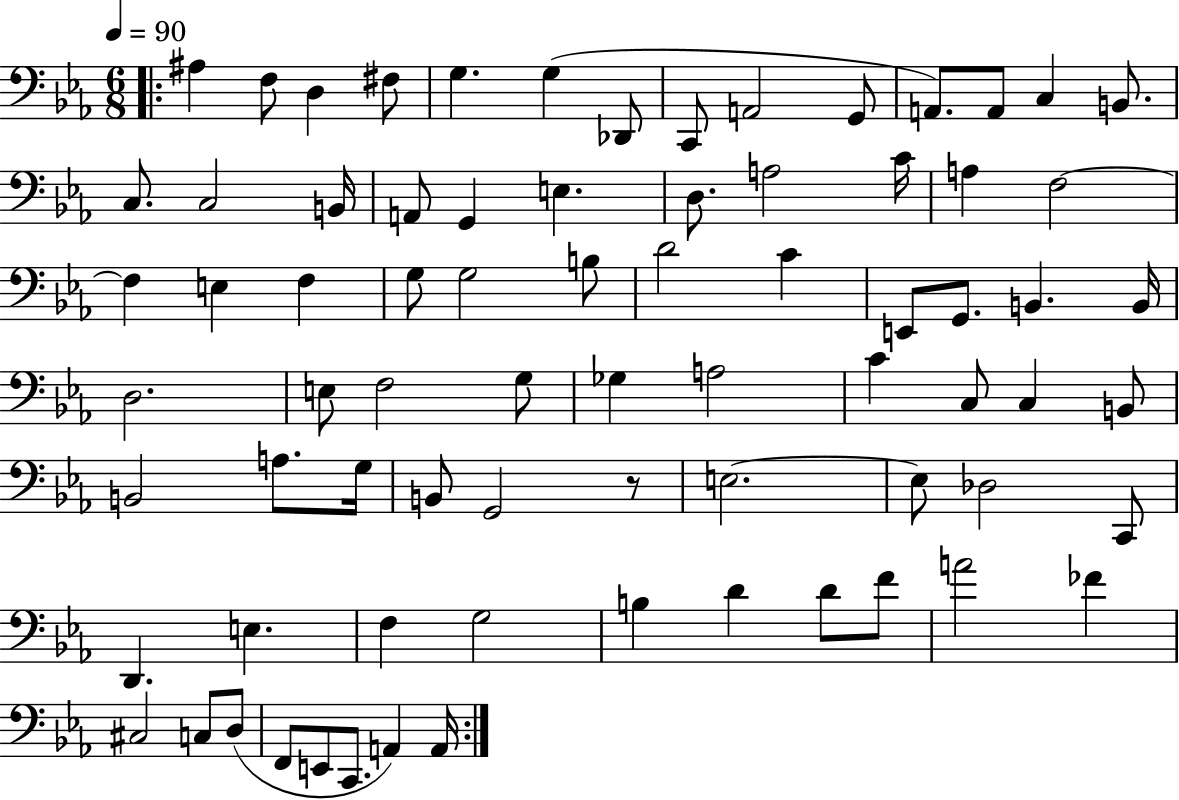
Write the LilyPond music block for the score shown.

{
  \clef bass
  \numericTimeSignature
  \time 6/8
  \key ees \major
  \tempo 4 = 90
  \repeat volta 2 { \bar ".|:" ais4 f8 d4 fis8 | g4. g4( des,8 | c,8 a,2 g,8 | a,8.) a,8 c4 b,8. | \break c8. c2 b,16 | a,8 g,4 e4. | d8. a2 c'16 | a4 f2~ | \break f4 e4 f4 | g8 g2 b8 | d'2 c'4 | e,8 g,8. b,4. b,16 | \break d2. | e8 f2 g8 | ges4 a2 | c'4 c8 c4 b,8 | \break b,2 a8. g16 | b,8 g,2 r8 | e2.~ | e8 des2 c,8 | \break d,4. e4. | f4 g2 | b4 d'4 d'8 f'8 | a'2 fes'4 | \break cis2 c8 d8( | f,8 e,8 c,8. a,4) a,16 | }
}